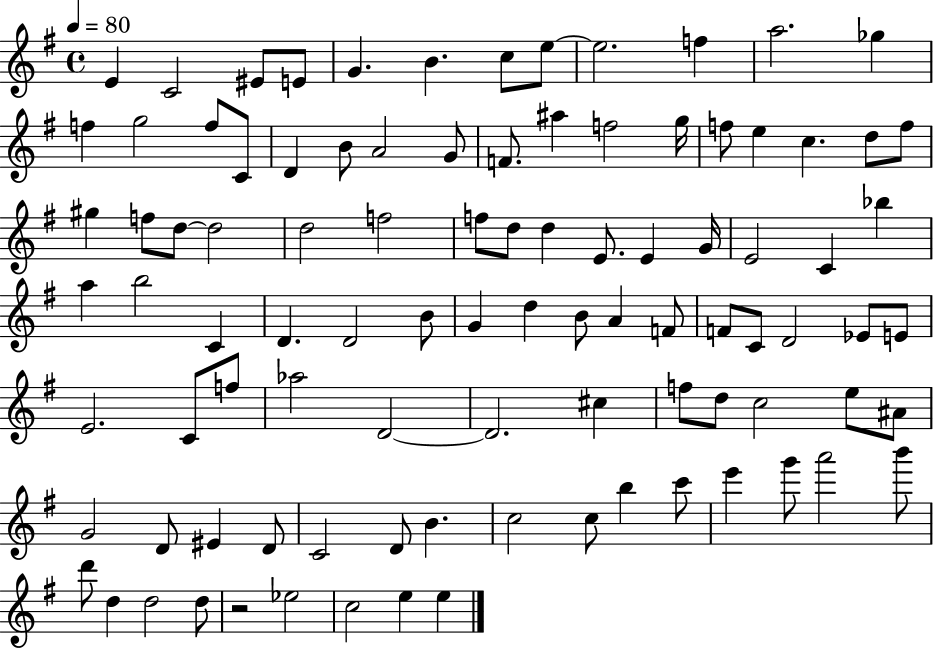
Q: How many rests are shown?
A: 1